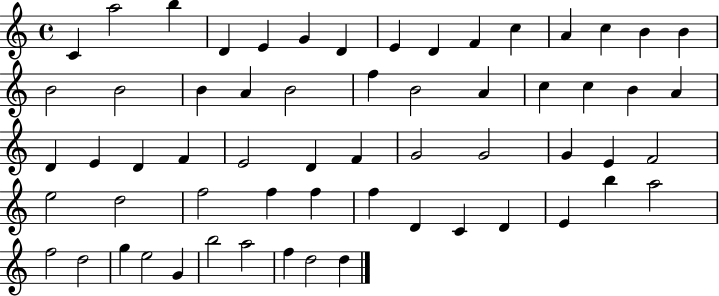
{
  \clef treble
  \time 4/4
  \defaultTimeSignature
  \key c \major
  c'4 a''2 b''4 | d'4 e'4 g'4 d'4 | e'4 d'4 f'4 c''4 | a'4 c''4 b'4 b'4 | \break b'2 b'2 | b'4 a'4 b'2 | f''4 b'2 a'4 | c''4 c''4 b'4 a'4 | \break d'4 e'4 d'4 f'4 | e'2 d'4 f'4 | g'2 g'2 | g'4 e'4 f'2 | \break e''2 d''2 | f''2 f''4 f''4 | f''4 d'4 c'4 d'4 | e'4 b''4 a''2 | \break f''2 d''2 | g''4 e''2 g'4 | b''2 a''2 | f''4 d''2 d''4 | \break \bar "|."
}